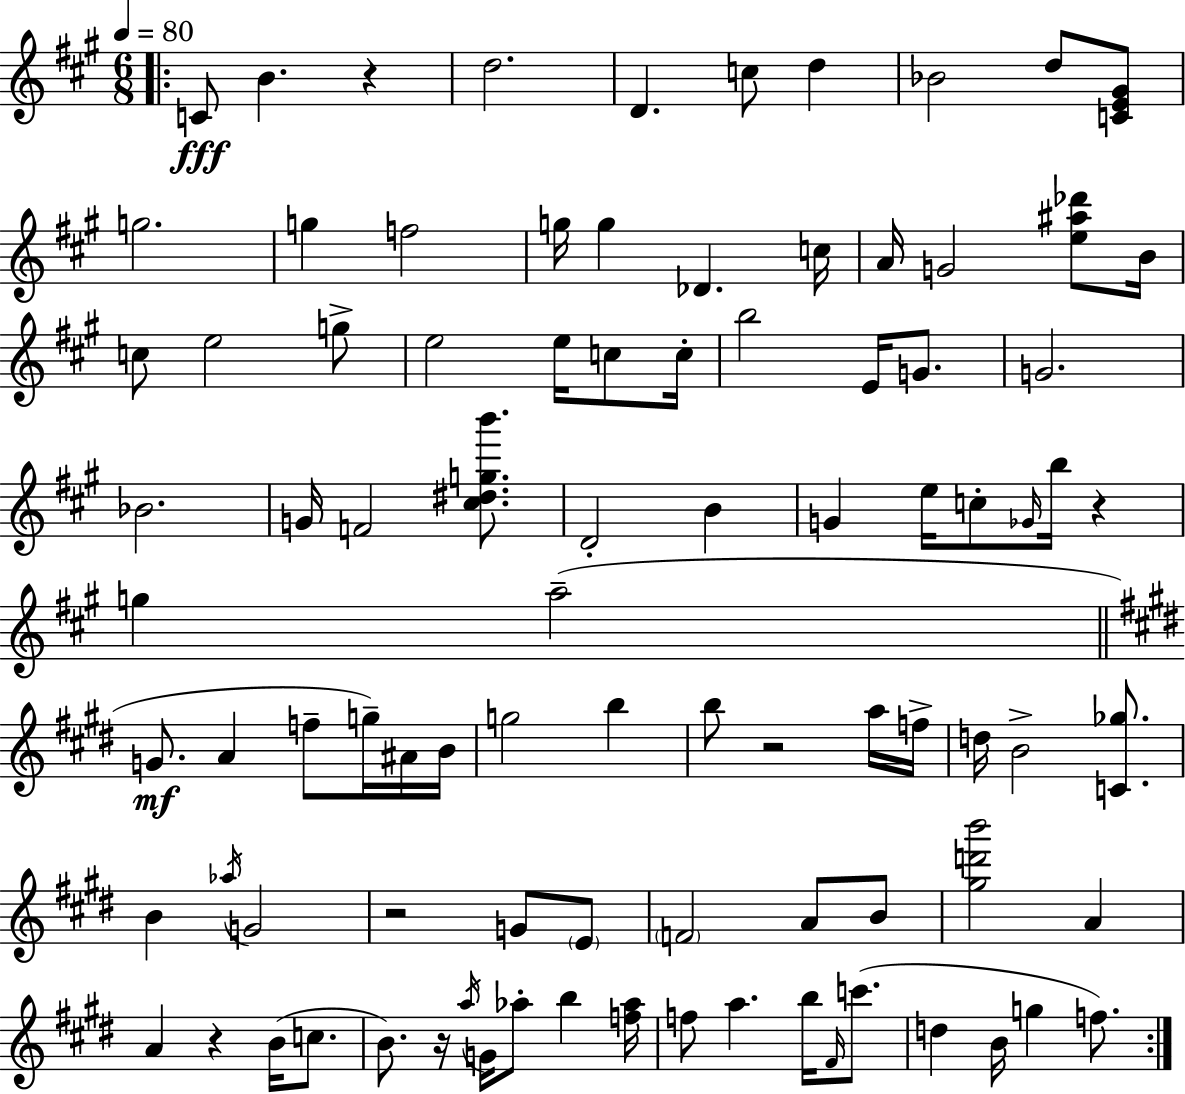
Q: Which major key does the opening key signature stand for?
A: A major